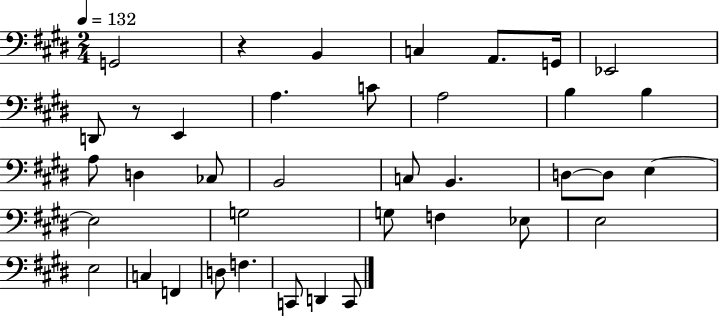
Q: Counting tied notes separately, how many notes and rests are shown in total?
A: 38